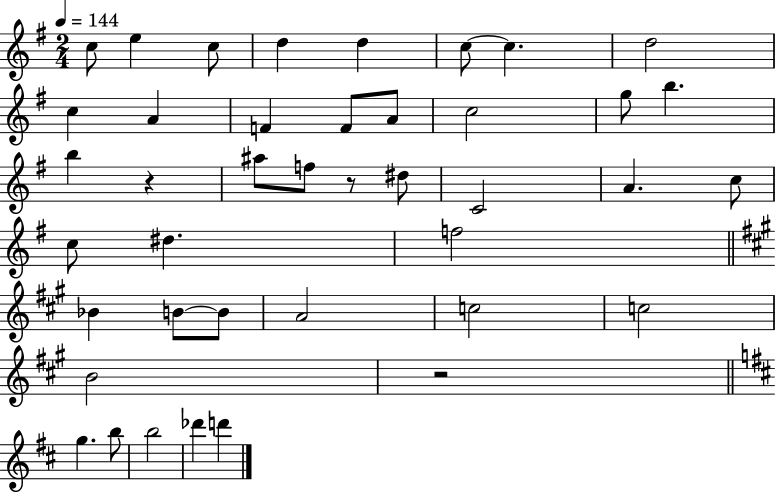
X:1
T:
M:2/4
L:1/8
Q:1/4=144
K:G
c e2 c | d2 d2 | c- c3 | d4 |
c2 A2 | =F2 =F A | c4 | g b3 |
b2 z2 | ^a =f z ^d | C4 | A3 c |
c ^d3 | =f4 ||
K:A
_B2 =B- =B | A4 | =c4 | =c4 |
B4 | z4 ||
K:Bm
g3 b | b4 | _d'2 =d'2 |]